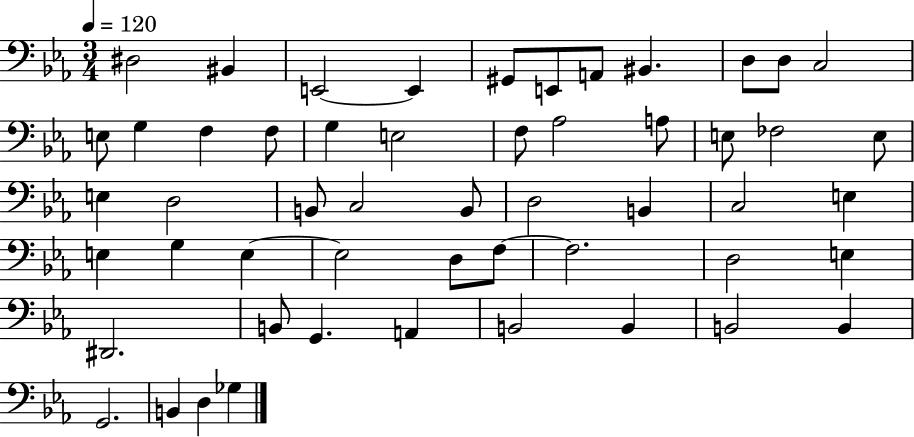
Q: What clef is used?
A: bass